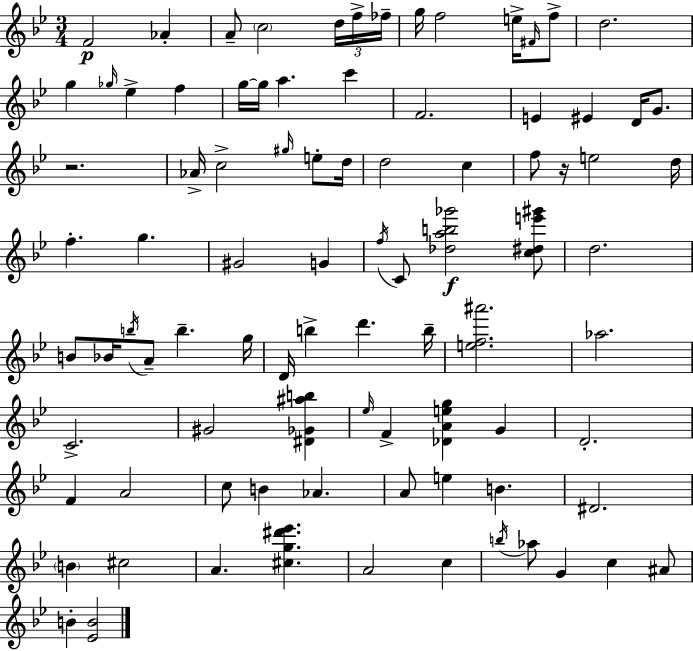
{
  \clef treble
  \numericTimeSignature
  \time 3/4
  \key g \minor
  f'2\p aes'4-. | a'8-- \parenthesize c''2 \tuplet 3/2 { d''16 f''16-> fes''16-- } | g''16 f''2 e''16-> \grace { fis'16 } f''8-> | d''2. | \break g''4 \grace { ges''16 } ees''4-> f''4 | g''16~ g''16 a''4. c'''4 | f'2. | e'4 eis'4 d'16 g'8. | \break r2. | aes'16-> c''2-> \grace { gis''16 } e''8-. d''16 | d''2 c''4 | f''8 r16 e''2 d''16 | \break f''4.-. g''4. | gis'2 g'4 | \acciaccatura { f''16 } c'8 <des'' a'' b'' ges'''>2\f <c'' dis'' e''' gis'''>8 | d''2. | \break b'8 bes'16 \acciaccatura { b''16 } a'8-- b''4.-- g''16 | d'16 b''4-> d'''4. b''16-- | <e'' f'' ais'''>2. | aes''2. | \break c'2.-> | gis'2 <dis' ges' ais'' b''>4 | \grace { ees''16 } f'4-> <des' a' e'' g''>4 g'4 | d'2.-. | \break f'4 a'2 | c''8 b'4 aes'4. | a'8 e''4 b'4. | dis'2. | \break \parenthesize b'4 cis''2 | a'4. <cis'' g'' dis''' ees'''>4. | a'2 c''4 | \acciaccatura { b''16 } aes''8 g'4 c''4 ais'8 | \break b'4-. <ees' b'>2 | \bar "|."
}